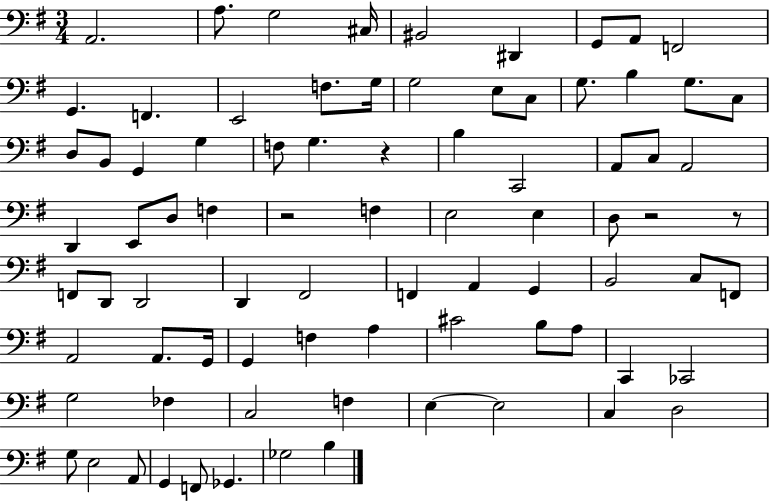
A2/h. A3/e. G3/h C#3/s B#2/h D#2/q G2/e A2/e F2/h G2/q. F2/q. E2/h F3/e. G3/s G3/h E3/e C3/e G3/e. B3/q G3/e. C3/e D3/e B2/e G2/q G3/q F3/e G3/q. R/q B3/q C2/h A2/e C3/e A2/h D2/q E2/e D3/e F3/q R/h F3/q E3/h E3/q D3/e R/h R/e F2/e D2/e D2/h D2/q F#2/h F2/q A2/q G2/q B2/h C3/e F2/e A2/h A2/e. G2/s G2/q F3/q A3/q C#4/h B3/e A3/e C2/q Cb2/h G3/h Fb3/q C3/h F3/q E3/q E3/h C3/q D3/h G3/e E3/h A2/e G2/q F2/e Gb2/q. Gb3/h B3/q